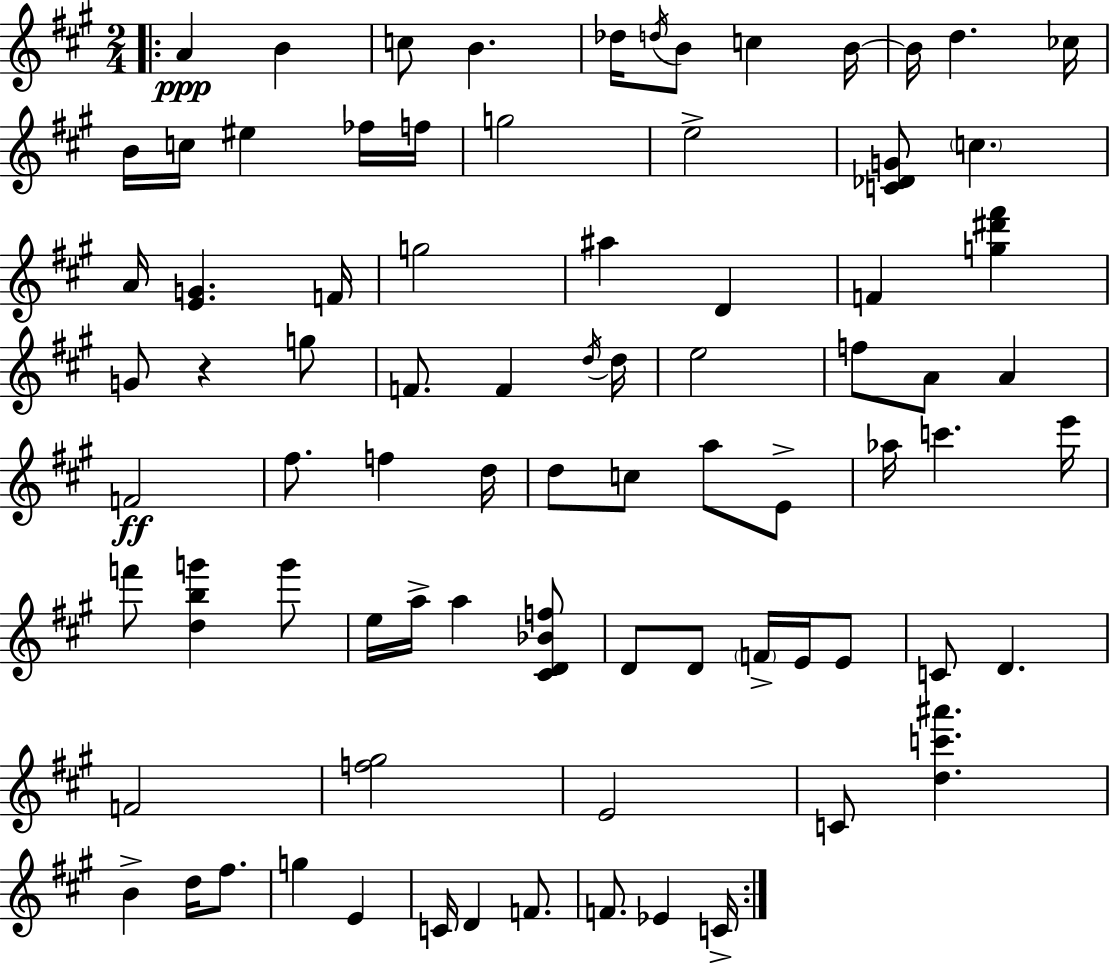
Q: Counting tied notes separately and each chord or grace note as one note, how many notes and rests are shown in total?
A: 81